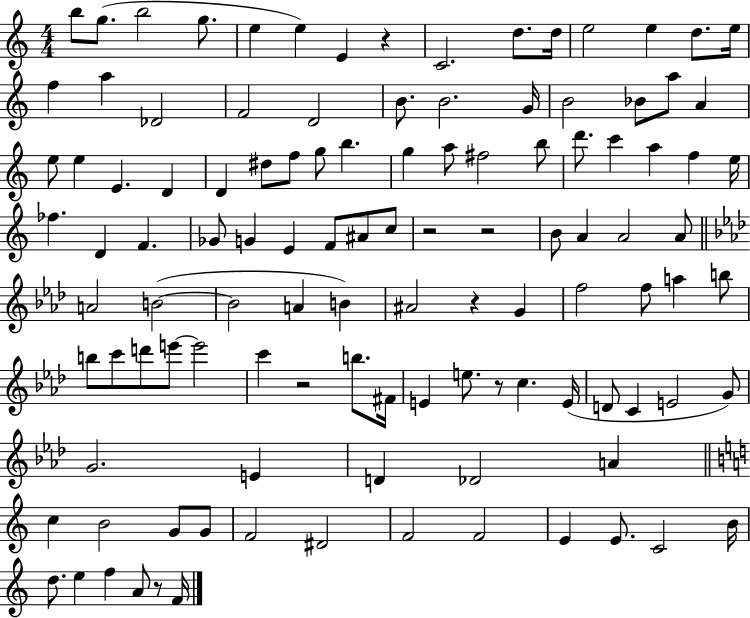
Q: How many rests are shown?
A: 7